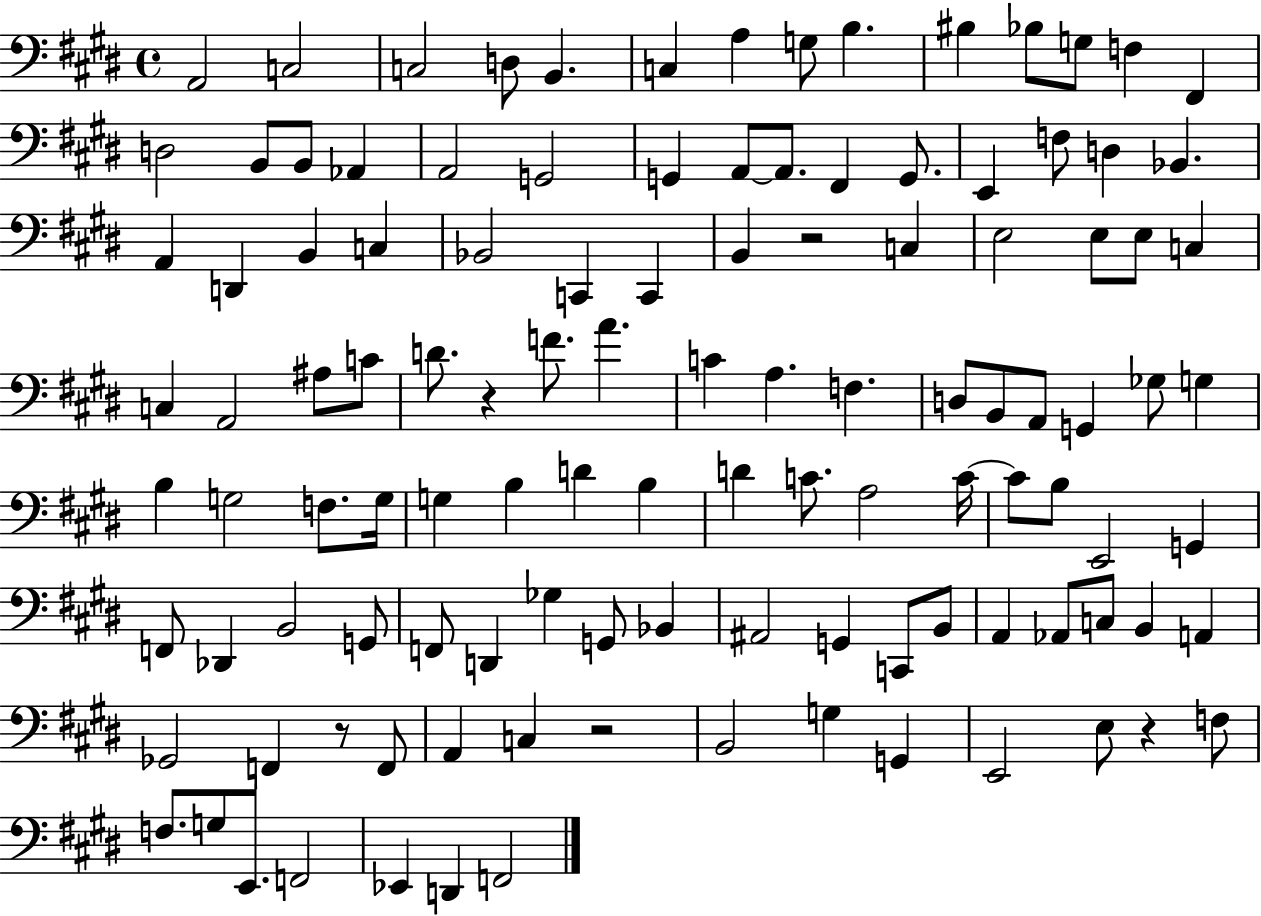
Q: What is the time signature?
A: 4/4